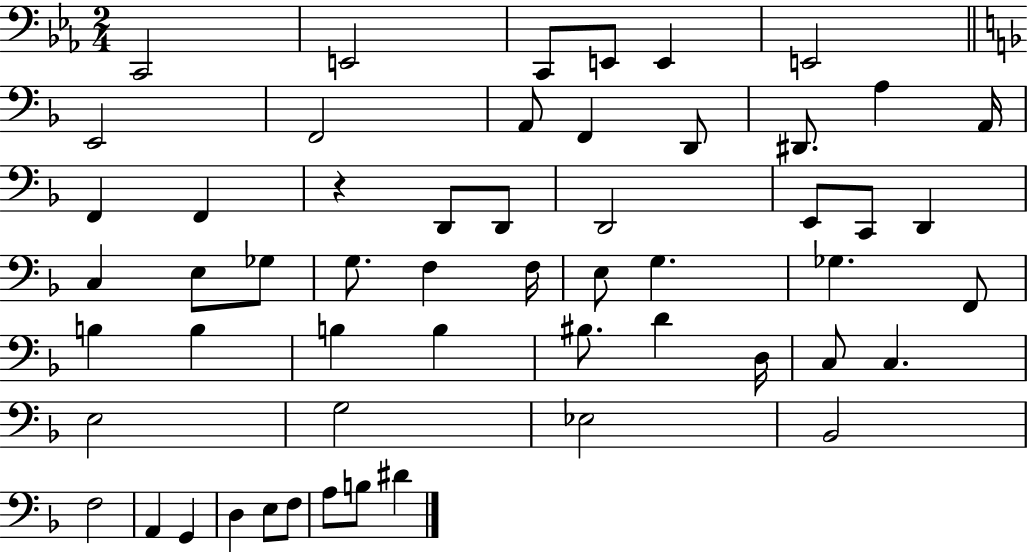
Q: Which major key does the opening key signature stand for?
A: Eb major